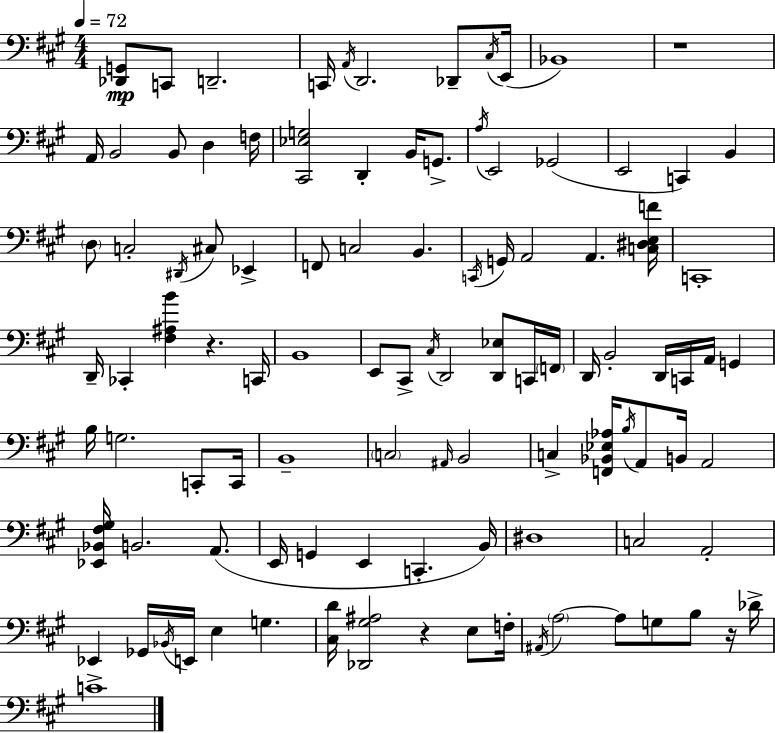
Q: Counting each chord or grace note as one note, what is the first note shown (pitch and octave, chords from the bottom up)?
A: [Db2,G2]